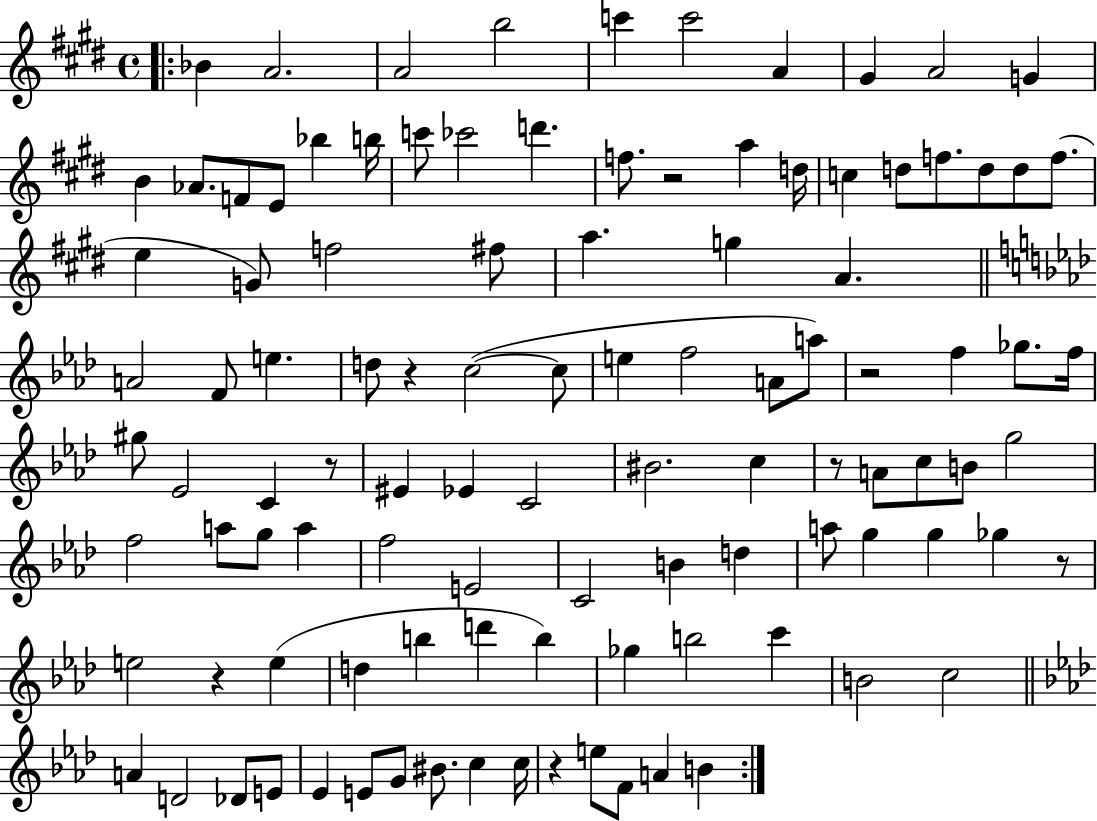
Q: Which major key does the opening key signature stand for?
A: E major